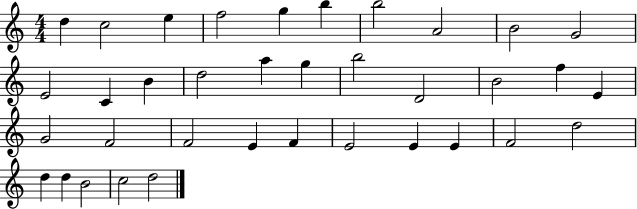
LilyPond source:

{
  \clef treble
  \numericTimeSignature
  \time 4/4
  \key c \major
  d''4 c''2 e''4 | f''2 g''4 b''4 | b''2 a'2 | b'2 g'2 | \break e'2 c'4 b'4 | d''2 a''4 g''4 | b''2 d'2 | b'2 f''4 e'4 | \break g'2 f'2 | f'2 e'4 f'4 | e'2 e'4 e'4 | f'2 d''2 | \break d''4 d''4 b'2 | c''2 d''2 | \bar "|."
}